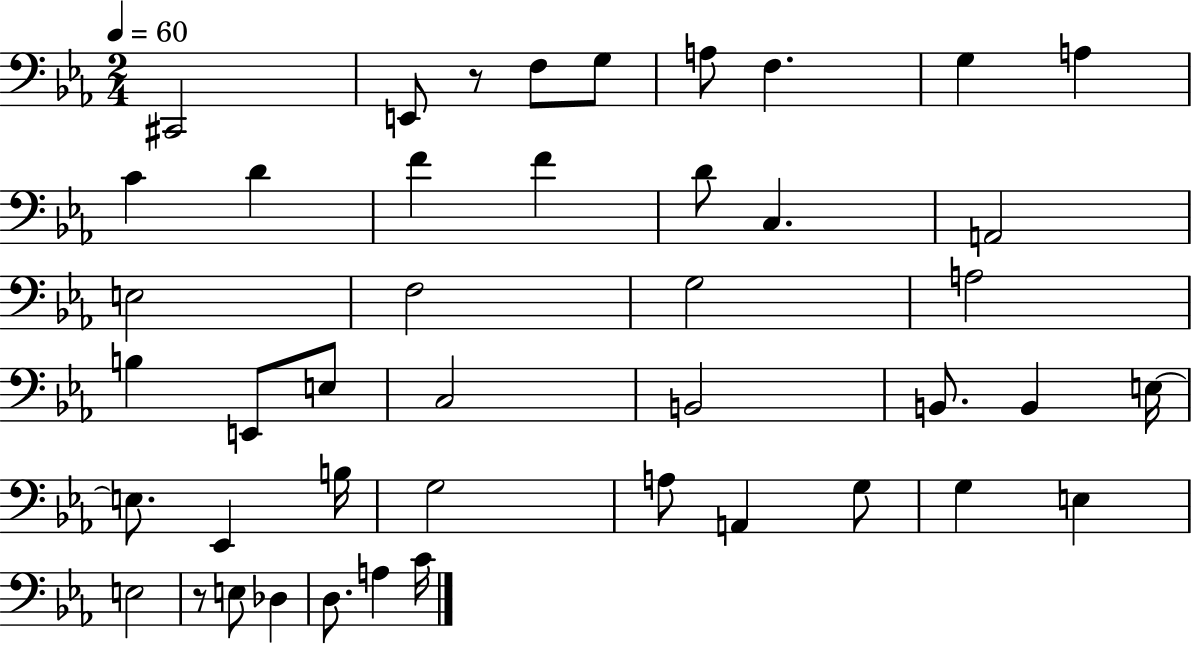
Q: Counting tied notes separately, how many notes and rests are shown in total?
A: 44